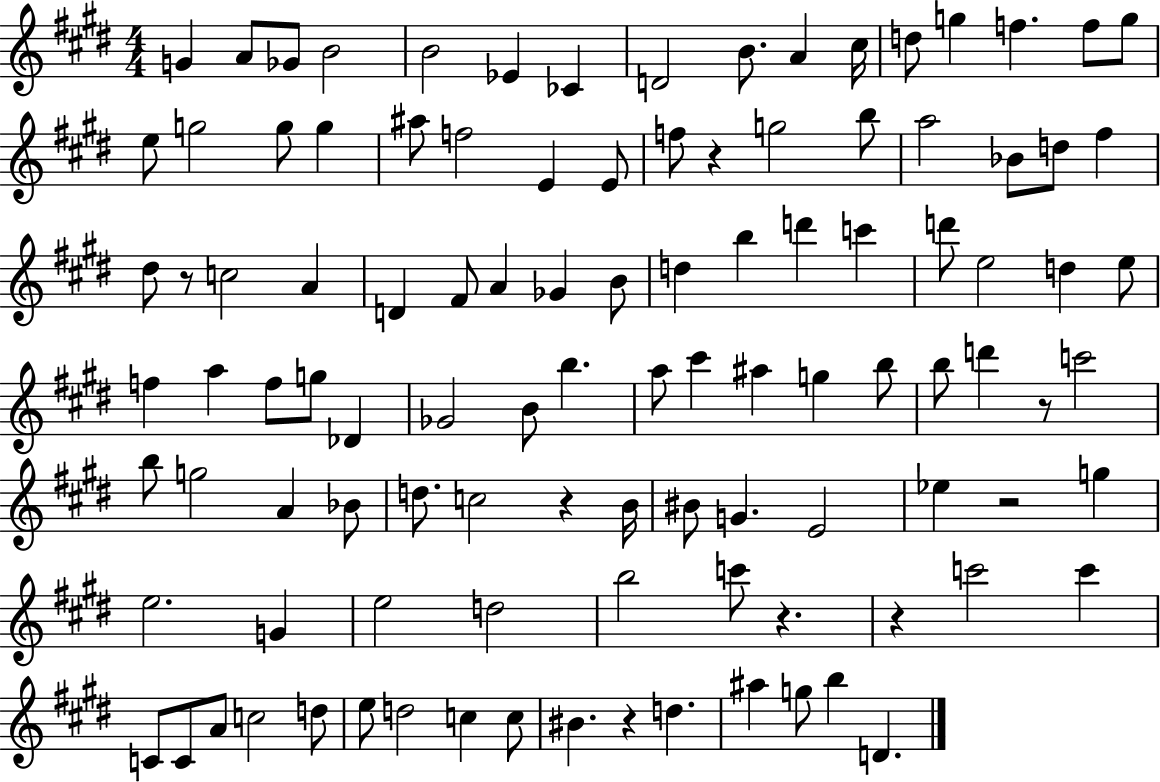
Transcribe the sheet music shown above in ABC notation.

X:1
T:
M:4/4
L:1/8
K:E
=G2 A _G B4 | B4 _E2 _C2 | =D4 B3/2 A2 c/2 | =d =g2 =f3 =f =g |
e =g4 =g =g2 | ^a =f4 E2 E | =f z2 =g4 b | a4 _B =d f2 |
d z =c4 A2 | =D2 F A2 _G2 B | =d2 b2 =d'2 =c'2 | =d' e4 =d2 e |
=f2 a2 =f =g _D2 | _G4 B b3 | a c'2 ^a2 =g2 b | b =d'2 z =c'4 |
b =g4 A2 _B | =d3/2 =c4 z2 B/2 | ^B =G3 E4 | _e2 z4 =g2 |
e6 =G2 | e4 =d4 | b4 =c' z3 | z2 =c'4 =c'2 |
=C =C A =c4 =d | e =d4 =c2 =c | ^B3 z2 =d3 | ^a2 =g b2 =D3 |]